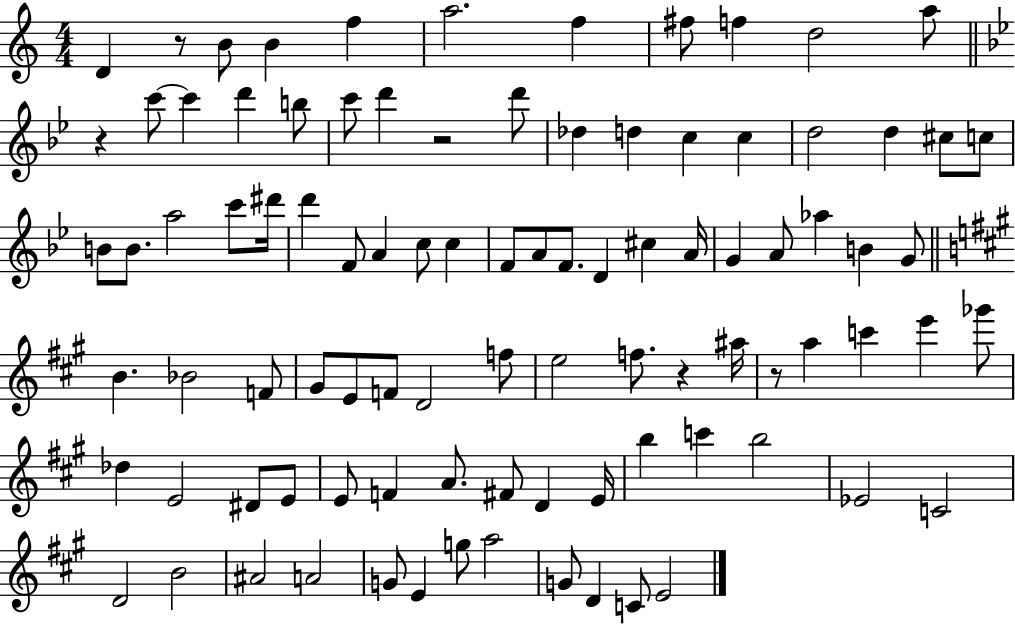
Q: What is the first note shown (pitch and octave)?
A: D4